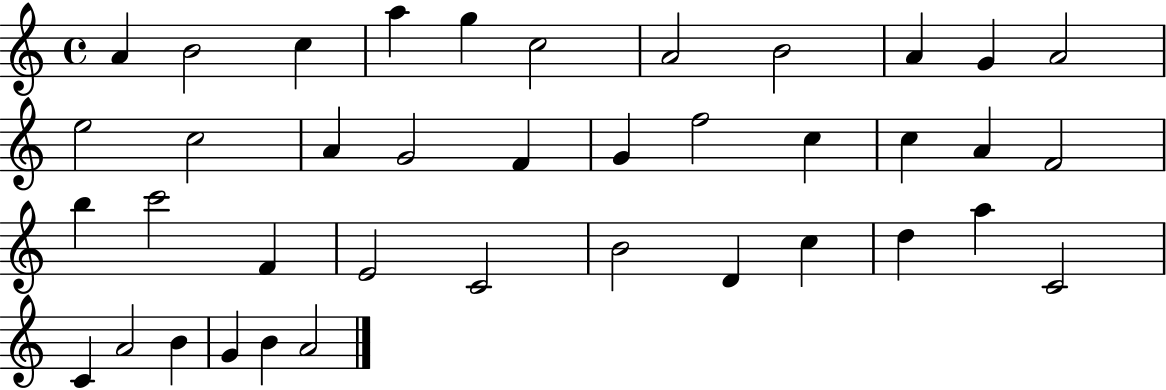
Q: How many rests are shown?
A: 0